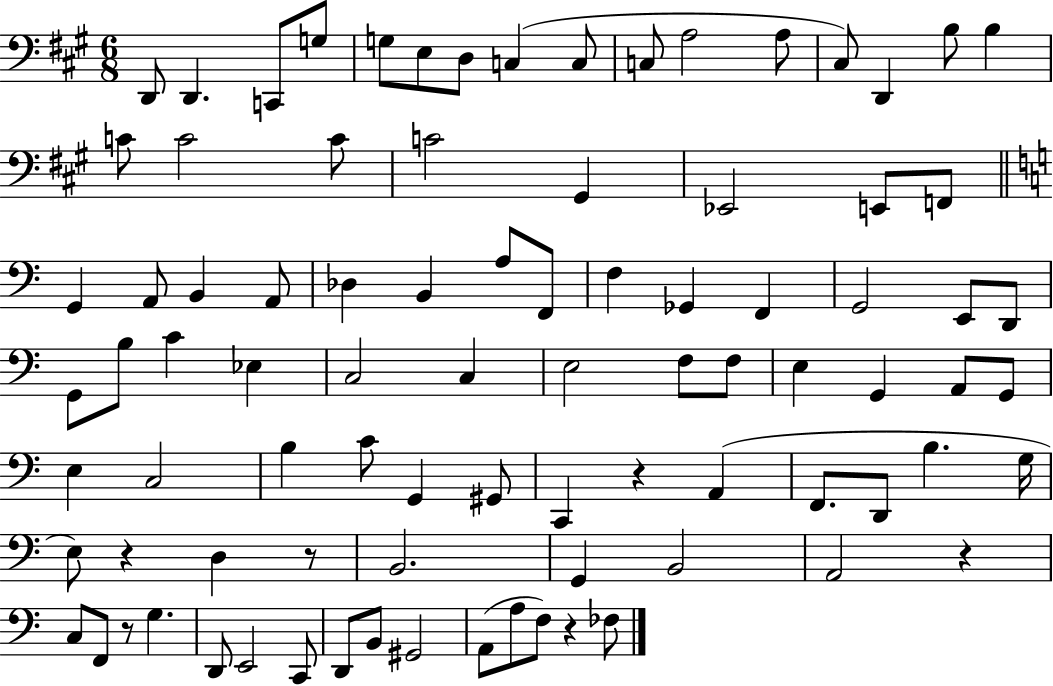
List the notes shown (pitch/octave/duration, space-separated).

D2/e D2/q. C2/e G3/e G3/e E3/e D3/e C3/q C3/e C3/e A3/h A3/e C#3/e D2/q B3/e B3/q C4/e C4/h C4/e C4/h G#2/q Eb2/h E2/e F2/e G2/q A2/e B2/q A2/e Db3/q B2/q A3/e F2/e F3/q Gb2/q F2/q G2/h E2/e D2/e G2/e B3/e C4/q Eb3/q C3/h C3/q E3/h F3/e F3/e E3/q G2/q A2/e G2/e E3/q C3/h B3/q C4/e G2/q G#2/e C2/q R/q A2/q F2/e. D2/e B3/q. G3/s E3/e R/q D3/q R/e B2/h. G2/q B2/h A2/h R/q C3/e F2/e R/e G3/q. D2/e E2/h C2/e D2/e B2/e G#2/h A2/e A3/e F3/e R/q Fb3/e